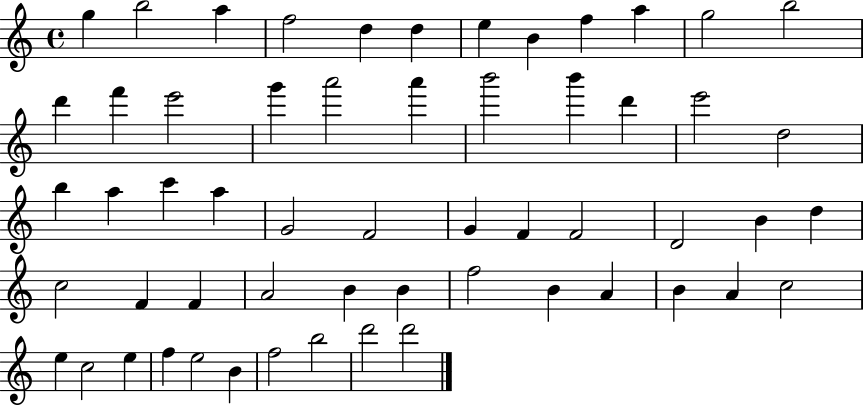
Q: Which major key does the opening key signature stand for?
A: C major